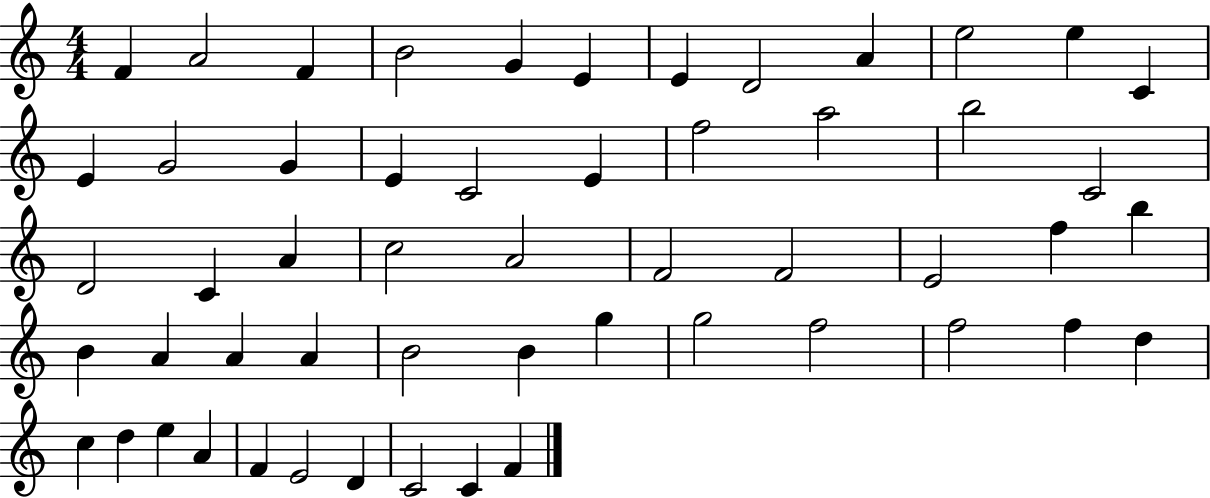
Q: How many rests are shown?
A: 0